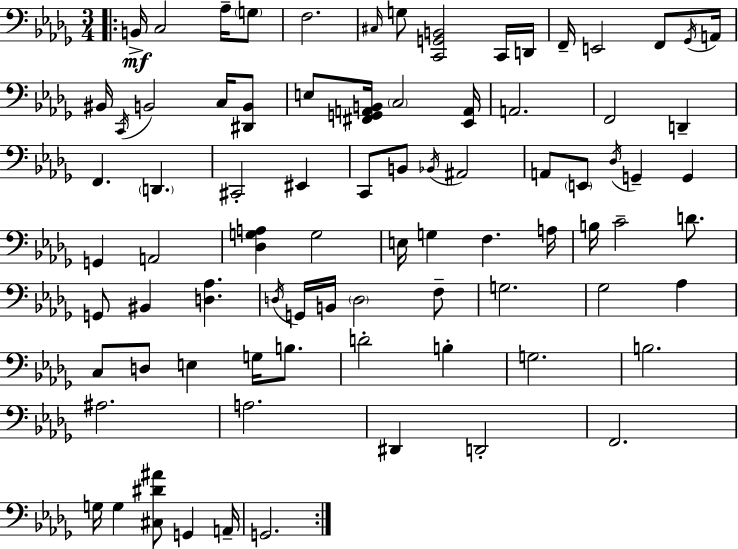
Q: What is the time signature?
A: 3/4